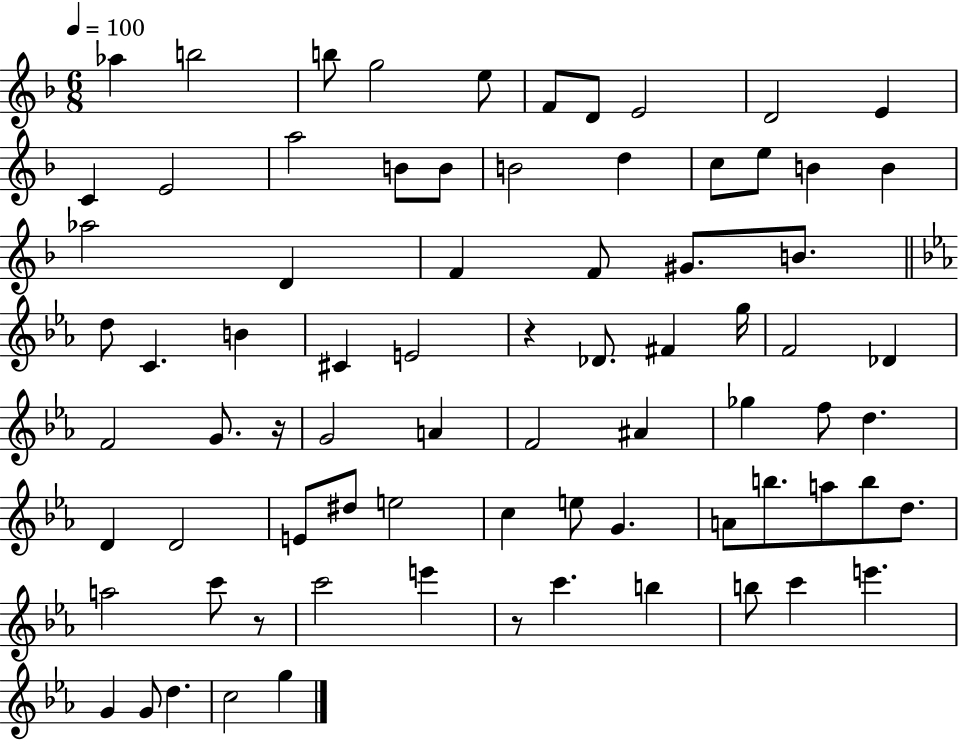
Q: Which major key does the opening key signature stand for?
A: F major